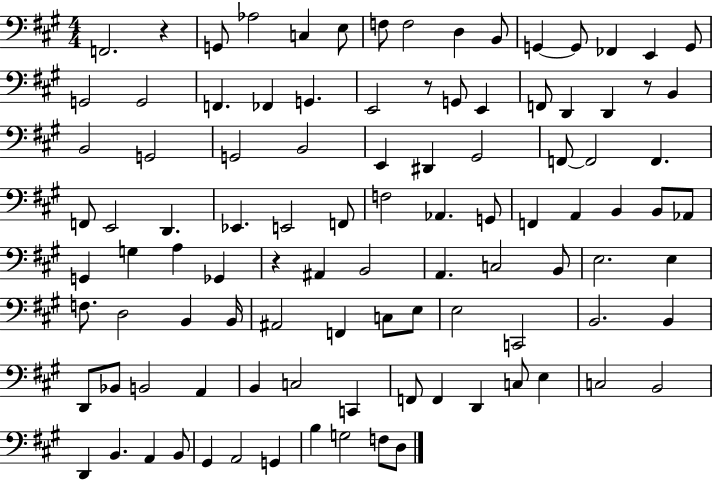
{
  \clef bass
  \numericTimeSignature
  \time 4/4
  \key a \major
  f,2. r4 | g,8 aes2 c4 e8 | f8 f2 d4 b,8 | g,4~ g,8 fes,4 e,4 g,8 | \break g,2 g,2 | f,4. fes,4 g,4. | e,2 r8 g,8 e,4 | f,8 d,4 d,4 r8 b,4 | \break b,2 g,2 | g,2 b,2 | e,4 dis,4 gis,2 | f,8~ f,2 f,4. | \break f,8 e,2 d,4. | ees,4. e,2 f,8 | f2 aes,4. g,8 | f,4 a,4 b,4 b,8 aes,8 | \break g,4 g4 a4 ges,4 | r4 ais,4 b,2 | a,4. c2 b,8 | e2. e4 | \break f8. d2 b,4 b,16 | ais,2 f,4 c8 e8 | e2 c,2 | b,2. b,4 | \break d,8 bes,8 b,2 a,4 | b,4 c2 c,4 | f,8 f,4 d,4 c8 e4 | c2 b,2 | \break d,4 b,4. a,4 b,8 | gis,4 a,2 g,4 | b4 g2 f8 d8 | \bar "|."
}